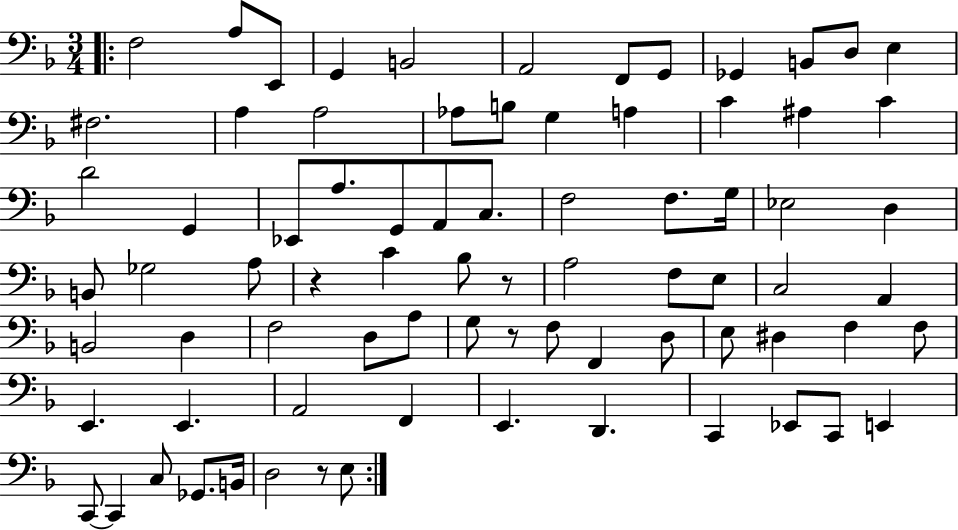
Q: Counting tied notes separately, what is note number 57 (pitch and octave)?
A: F3